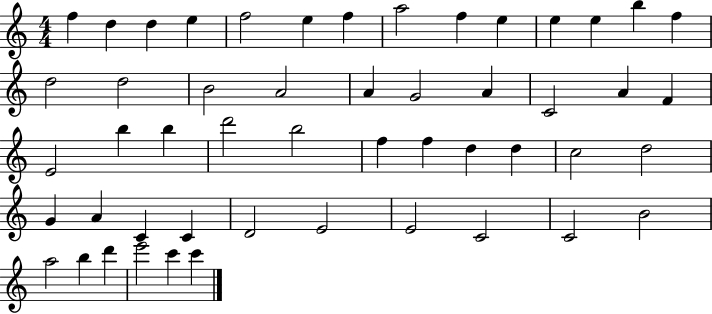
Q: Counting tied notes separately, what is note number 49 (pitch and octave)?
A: E6